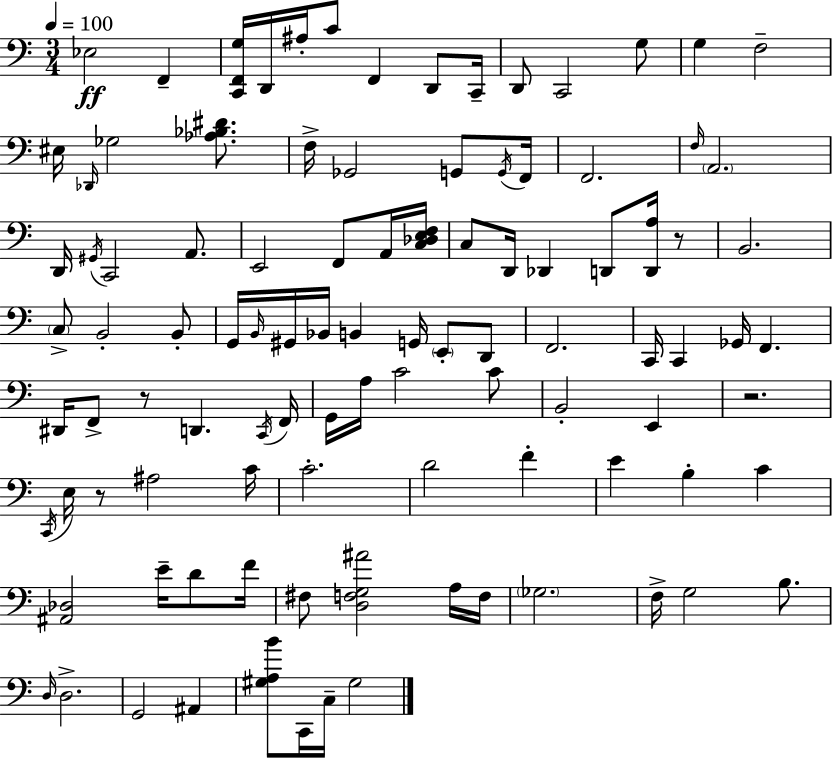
Eb3/h F2/q [C2,F2,G3]/s D2/s A#3/s C4/e F2/q D2/e C2/s D2/e C2/h G3/e G3/q F3/h E#3/s {Db2/s} Gb3/h [Ab3,Bb3,D#4]/e. F3/s Gb2/h G2/e {G2/s} F2/s F2/h. {F3/s} A2/h. D2/s {G#2/s} C2/h A2/e. E2/h F2/e A2/s [C3,Db3,E3,F3]/s C3/e D2/s Db2/q D2/e [D2,A3]/s R/e B2/h. C3/e B2/h B2/e G2/s {B2/s} G#2/s Bb2/s B2/q G2/s E2/e D2/e F2/h. C2/s C2/q Gb2/s F2/q. D#2/s F2/e R/e D2/q. {C2/s} F2/s G2/s A3/s C4/h C4/e B2/h E2/q R/h. {C2/s} E3/s R/e A#3/h C4/s C4/h. D4/h F4/q E4/q B3/q C4/q [A#2,Db3]/h E4/s D4/e F4/s F#3/e [D3,F3,G3,A#4]/h A3/s F3/s Gb3/h. F3/s G3/h B3/e. {D3/s} D3/h. G2/h A#2/q [G#3,A3,B4]/e C2/s C3/s G#3/h